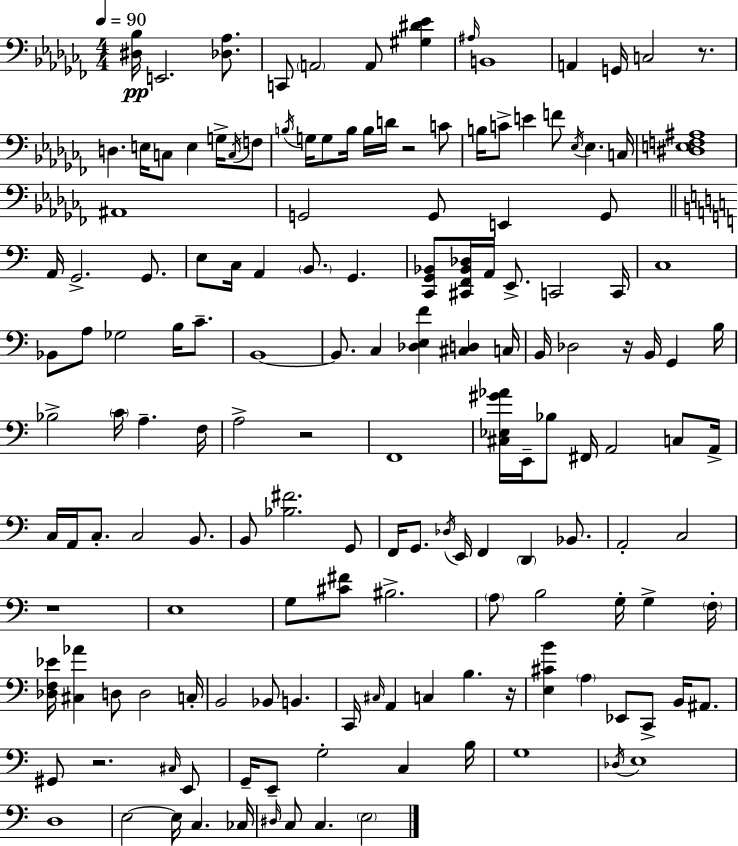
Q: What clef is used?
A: bass